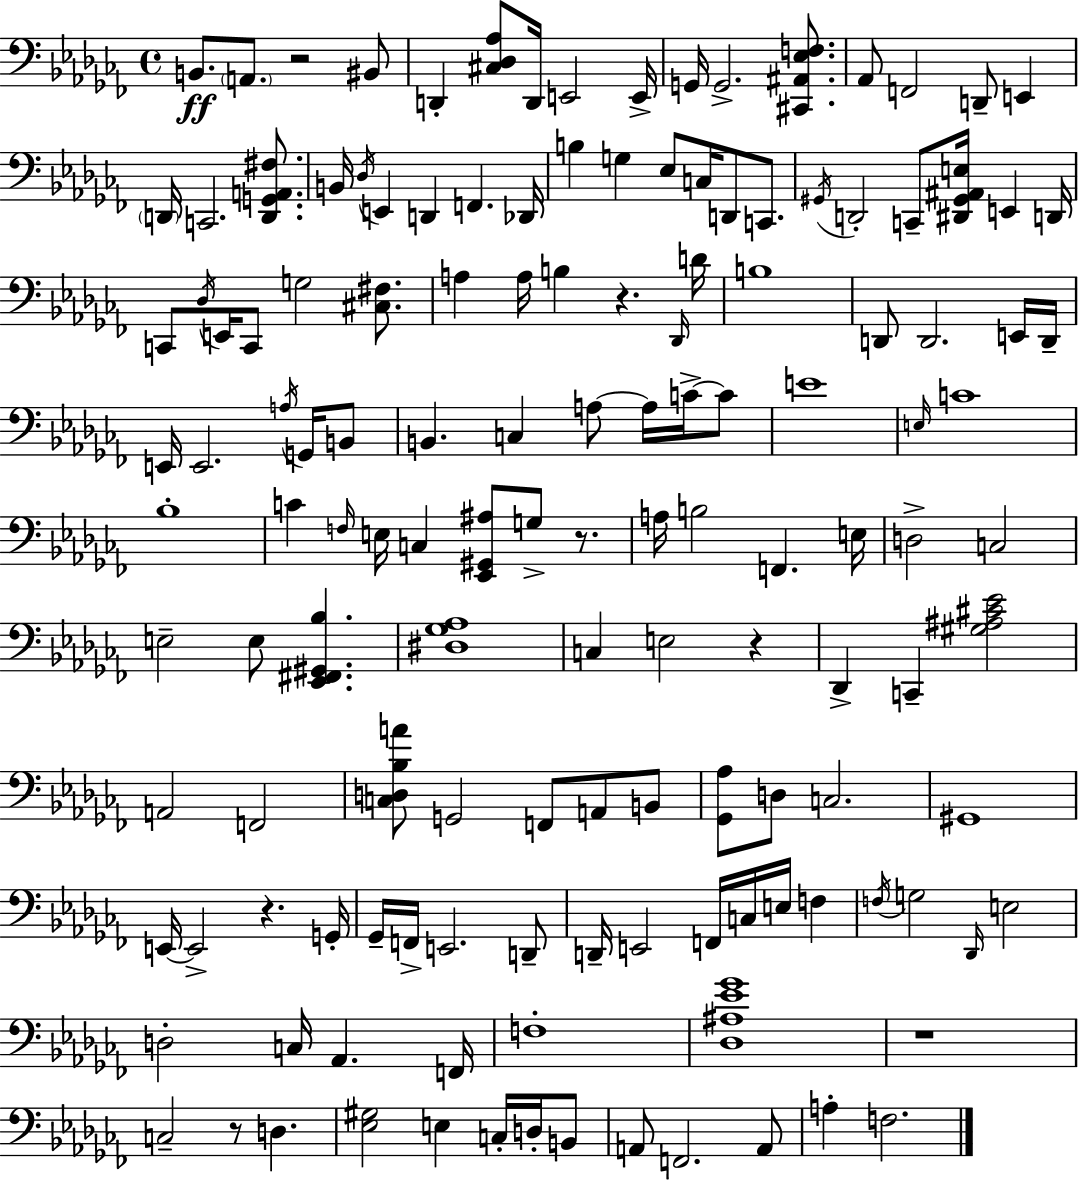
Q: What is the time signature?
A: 4/4